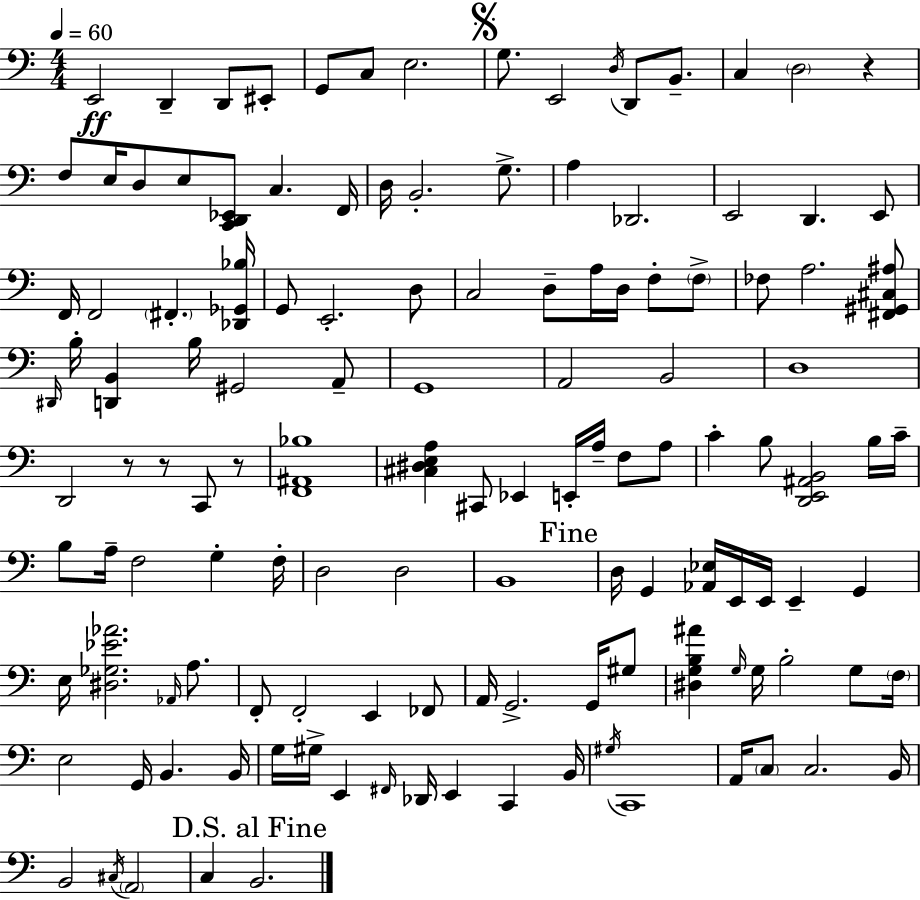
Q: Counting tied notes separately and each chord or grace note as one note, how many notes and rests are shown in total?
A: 130